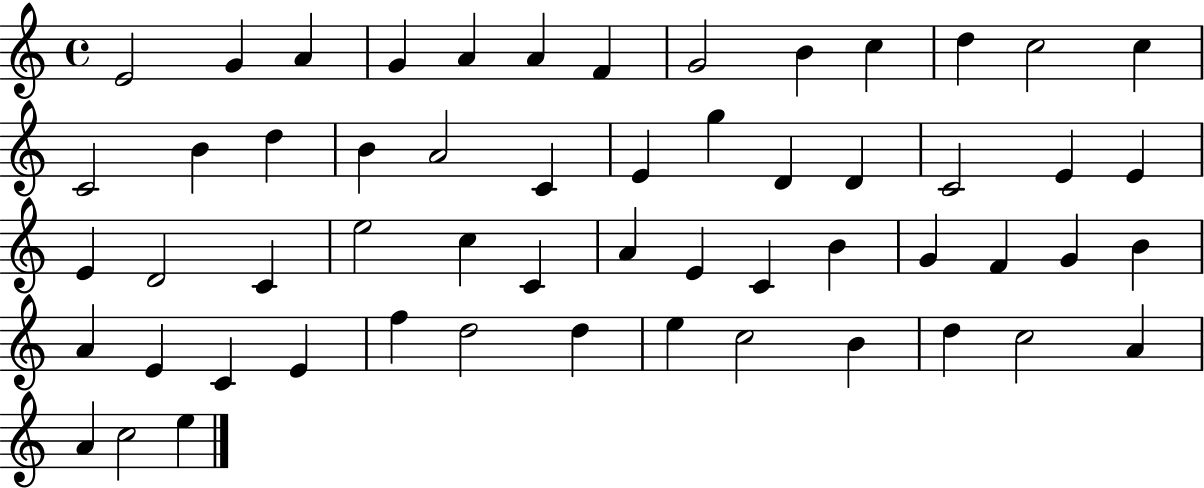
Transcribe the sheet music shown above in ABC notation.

X:1
T:
M:C
L:1/8
K:C
E4 G2 A2 | G2 A2 A2 F2 | G4 B2 c2 | d2 c4 c2 |
C4 B2 d2 | B2 A4 C2 | E2 g2 D2 D2 | C4 E2 E2 |
E2 D4 C2 | e4 c2 C2 | A2 E2 C2 B2 | G2 F2 G2 B2 |
A2 E2 C2 E2 | f2 d4 d2 | e2 c4 B2 | d2 c4 A2 |
A2 c4 e2 |]